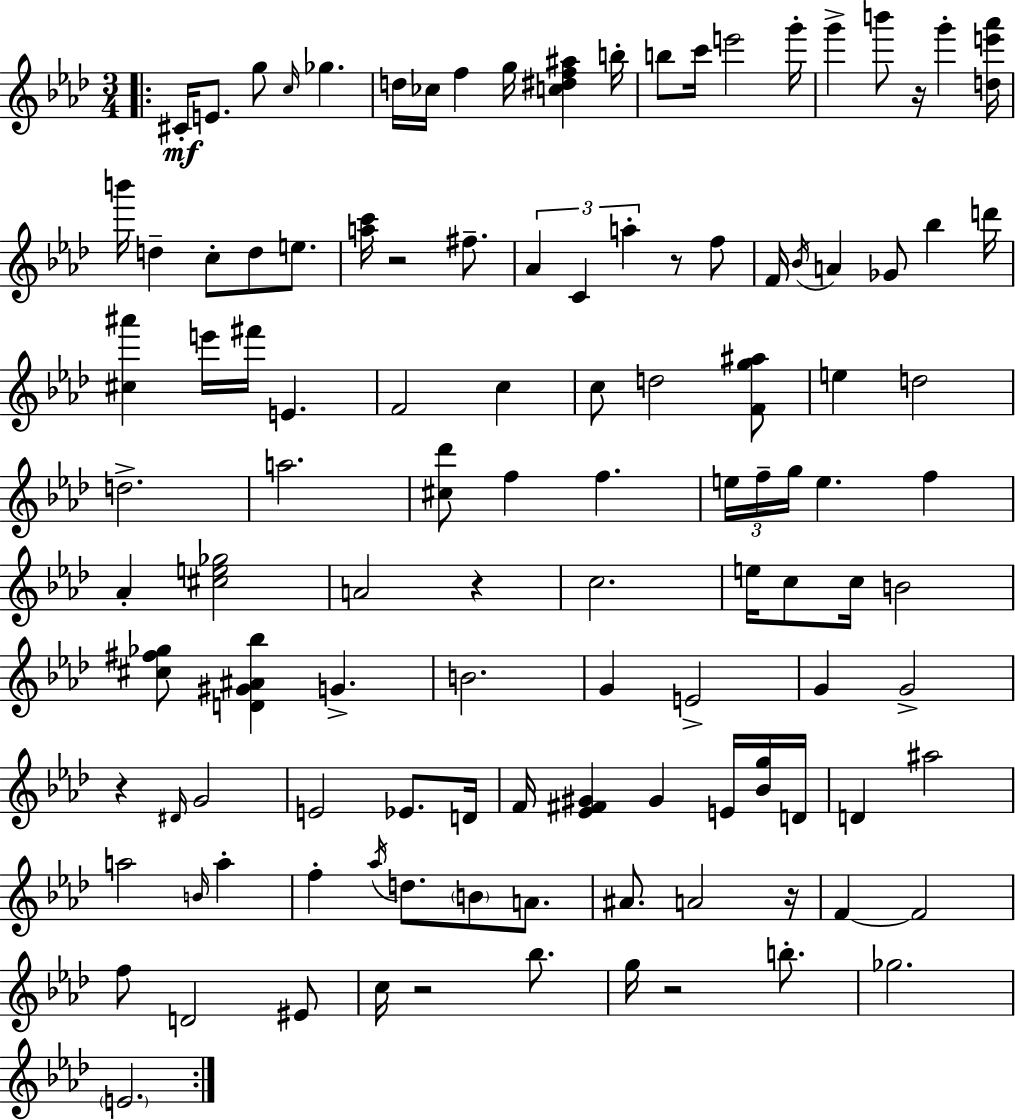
{
  \clef treble
  \numericTimeSignature
  \time 3/4
  \key f \minor
  \repeat volta 2 { \bar ".|:" cis'16-.\mf e'8. g''8 \grace { c''16 } ges''4. | d''16 ces''16 f''4 g''16 <c'' dis'' f'' ais''>4 b''16-. | b''8 c'''16 e'''2 g'''16-. | g'''4-> b'''8 r16 g'''4-. <d'' e''' aes'''>16 | \break b'''16 d''4-- c''8-. d''8 e''8. | <a'' c'''>16 r2 fis''8.-- | \tuplet 3/2 { aes'4 c'4 a''4-. } r8 f''8 | f'16 \acciaccatura { bes'16 } a'4 ges'8 bes''4 d'''16 | \break <cis'' ais'''>4 e'''16 fis'''16 e'4. | f'2 c''4 | c''8 d''2 <f' g'' ais''>8 | e''4 d''2 | \break d''2.-> | a''2. | <cis'' des'''>8 f''4 f''4. | \tuplet 3/2 { e''16 f''16-- g''16 } e''4. f''4 | \break aes'4-. <cis'' e'' ges''>2 | a'2 r4 | c''2. | e''16 c''8 c''16 b'2 | \break <cis'' fis'' ges''>8 <d' gis' ais' bes''>4 g'4.-> | b'2. | g'4 e'2-> | g'4 g'2-> | \break r4 \grace { dis'16 } g'2 | e'2 ees'8. d'16 | f'16 <ees' fis' gis'>4 gis'4 e'16 <bes' g''>16 d'16 | d'4 ais''2 | \break a''2 \grace { b'16 } a''4-. | f''4-. \acciaccatura { aes''16 } d''8. \parenthesize b'8 a'8. | ais'8. a'2 r16 | f'4~ f'2 | \break f''8 d'2 eis'8 | c''16 r2 bes''8. | g''16 r2 b''8.-. | ges''2. | \break \parenthesize e'2. | }
}